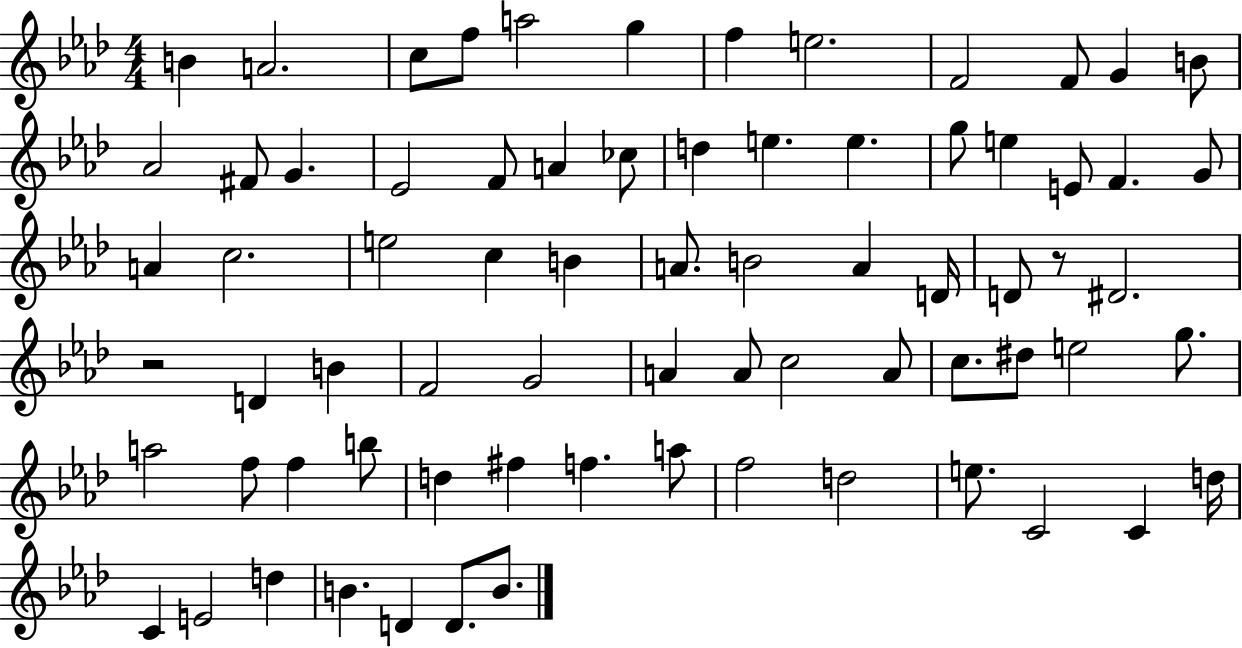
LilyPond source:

{
  \clef treble
  \numericTimeSignature
  \time 4/4
  \key aes \major
  b'4 a'2. | c''8 f''8 a''2 g''4 | f''4 e''2. | f'2 f'8 g'4 b'8 | \break aes'2 fis'8 g'4. | ees'2 f'8 a'4 ces''8 | d''4 e''4. e''4. | g''8 e''4 e'8 f'4. g'8 | \break a'4 c''2. | e''2 c''4 b'4 | a'8. b'2 a'4 d'16 | d'8 r8 dis'2. | \break r2 d'4 b'4 | f'2 g'2 | a'4 a'8 c''2 a'8 | c''8. dis''8 e''2 g''8. | \break a''2 f''8 f''4 b''8 | d''4 fis''4 f''4. a''8 | f''2 d''2 | e''8. c'2 c'4 d''16 | \break c'4 e'2 d''4 | b'4. d'4 d'8. b'8. | \bar "|."
}